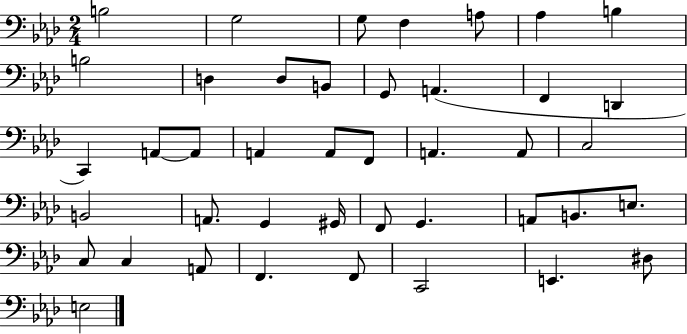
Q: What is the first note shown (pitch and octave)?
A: B3